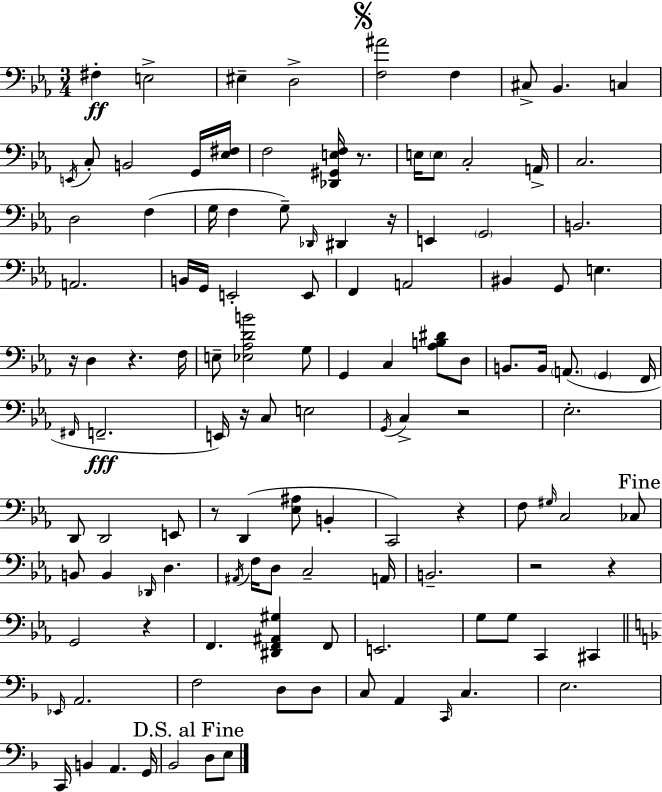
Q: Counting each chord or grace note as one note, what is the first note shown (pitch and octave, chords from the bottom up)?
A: F#3